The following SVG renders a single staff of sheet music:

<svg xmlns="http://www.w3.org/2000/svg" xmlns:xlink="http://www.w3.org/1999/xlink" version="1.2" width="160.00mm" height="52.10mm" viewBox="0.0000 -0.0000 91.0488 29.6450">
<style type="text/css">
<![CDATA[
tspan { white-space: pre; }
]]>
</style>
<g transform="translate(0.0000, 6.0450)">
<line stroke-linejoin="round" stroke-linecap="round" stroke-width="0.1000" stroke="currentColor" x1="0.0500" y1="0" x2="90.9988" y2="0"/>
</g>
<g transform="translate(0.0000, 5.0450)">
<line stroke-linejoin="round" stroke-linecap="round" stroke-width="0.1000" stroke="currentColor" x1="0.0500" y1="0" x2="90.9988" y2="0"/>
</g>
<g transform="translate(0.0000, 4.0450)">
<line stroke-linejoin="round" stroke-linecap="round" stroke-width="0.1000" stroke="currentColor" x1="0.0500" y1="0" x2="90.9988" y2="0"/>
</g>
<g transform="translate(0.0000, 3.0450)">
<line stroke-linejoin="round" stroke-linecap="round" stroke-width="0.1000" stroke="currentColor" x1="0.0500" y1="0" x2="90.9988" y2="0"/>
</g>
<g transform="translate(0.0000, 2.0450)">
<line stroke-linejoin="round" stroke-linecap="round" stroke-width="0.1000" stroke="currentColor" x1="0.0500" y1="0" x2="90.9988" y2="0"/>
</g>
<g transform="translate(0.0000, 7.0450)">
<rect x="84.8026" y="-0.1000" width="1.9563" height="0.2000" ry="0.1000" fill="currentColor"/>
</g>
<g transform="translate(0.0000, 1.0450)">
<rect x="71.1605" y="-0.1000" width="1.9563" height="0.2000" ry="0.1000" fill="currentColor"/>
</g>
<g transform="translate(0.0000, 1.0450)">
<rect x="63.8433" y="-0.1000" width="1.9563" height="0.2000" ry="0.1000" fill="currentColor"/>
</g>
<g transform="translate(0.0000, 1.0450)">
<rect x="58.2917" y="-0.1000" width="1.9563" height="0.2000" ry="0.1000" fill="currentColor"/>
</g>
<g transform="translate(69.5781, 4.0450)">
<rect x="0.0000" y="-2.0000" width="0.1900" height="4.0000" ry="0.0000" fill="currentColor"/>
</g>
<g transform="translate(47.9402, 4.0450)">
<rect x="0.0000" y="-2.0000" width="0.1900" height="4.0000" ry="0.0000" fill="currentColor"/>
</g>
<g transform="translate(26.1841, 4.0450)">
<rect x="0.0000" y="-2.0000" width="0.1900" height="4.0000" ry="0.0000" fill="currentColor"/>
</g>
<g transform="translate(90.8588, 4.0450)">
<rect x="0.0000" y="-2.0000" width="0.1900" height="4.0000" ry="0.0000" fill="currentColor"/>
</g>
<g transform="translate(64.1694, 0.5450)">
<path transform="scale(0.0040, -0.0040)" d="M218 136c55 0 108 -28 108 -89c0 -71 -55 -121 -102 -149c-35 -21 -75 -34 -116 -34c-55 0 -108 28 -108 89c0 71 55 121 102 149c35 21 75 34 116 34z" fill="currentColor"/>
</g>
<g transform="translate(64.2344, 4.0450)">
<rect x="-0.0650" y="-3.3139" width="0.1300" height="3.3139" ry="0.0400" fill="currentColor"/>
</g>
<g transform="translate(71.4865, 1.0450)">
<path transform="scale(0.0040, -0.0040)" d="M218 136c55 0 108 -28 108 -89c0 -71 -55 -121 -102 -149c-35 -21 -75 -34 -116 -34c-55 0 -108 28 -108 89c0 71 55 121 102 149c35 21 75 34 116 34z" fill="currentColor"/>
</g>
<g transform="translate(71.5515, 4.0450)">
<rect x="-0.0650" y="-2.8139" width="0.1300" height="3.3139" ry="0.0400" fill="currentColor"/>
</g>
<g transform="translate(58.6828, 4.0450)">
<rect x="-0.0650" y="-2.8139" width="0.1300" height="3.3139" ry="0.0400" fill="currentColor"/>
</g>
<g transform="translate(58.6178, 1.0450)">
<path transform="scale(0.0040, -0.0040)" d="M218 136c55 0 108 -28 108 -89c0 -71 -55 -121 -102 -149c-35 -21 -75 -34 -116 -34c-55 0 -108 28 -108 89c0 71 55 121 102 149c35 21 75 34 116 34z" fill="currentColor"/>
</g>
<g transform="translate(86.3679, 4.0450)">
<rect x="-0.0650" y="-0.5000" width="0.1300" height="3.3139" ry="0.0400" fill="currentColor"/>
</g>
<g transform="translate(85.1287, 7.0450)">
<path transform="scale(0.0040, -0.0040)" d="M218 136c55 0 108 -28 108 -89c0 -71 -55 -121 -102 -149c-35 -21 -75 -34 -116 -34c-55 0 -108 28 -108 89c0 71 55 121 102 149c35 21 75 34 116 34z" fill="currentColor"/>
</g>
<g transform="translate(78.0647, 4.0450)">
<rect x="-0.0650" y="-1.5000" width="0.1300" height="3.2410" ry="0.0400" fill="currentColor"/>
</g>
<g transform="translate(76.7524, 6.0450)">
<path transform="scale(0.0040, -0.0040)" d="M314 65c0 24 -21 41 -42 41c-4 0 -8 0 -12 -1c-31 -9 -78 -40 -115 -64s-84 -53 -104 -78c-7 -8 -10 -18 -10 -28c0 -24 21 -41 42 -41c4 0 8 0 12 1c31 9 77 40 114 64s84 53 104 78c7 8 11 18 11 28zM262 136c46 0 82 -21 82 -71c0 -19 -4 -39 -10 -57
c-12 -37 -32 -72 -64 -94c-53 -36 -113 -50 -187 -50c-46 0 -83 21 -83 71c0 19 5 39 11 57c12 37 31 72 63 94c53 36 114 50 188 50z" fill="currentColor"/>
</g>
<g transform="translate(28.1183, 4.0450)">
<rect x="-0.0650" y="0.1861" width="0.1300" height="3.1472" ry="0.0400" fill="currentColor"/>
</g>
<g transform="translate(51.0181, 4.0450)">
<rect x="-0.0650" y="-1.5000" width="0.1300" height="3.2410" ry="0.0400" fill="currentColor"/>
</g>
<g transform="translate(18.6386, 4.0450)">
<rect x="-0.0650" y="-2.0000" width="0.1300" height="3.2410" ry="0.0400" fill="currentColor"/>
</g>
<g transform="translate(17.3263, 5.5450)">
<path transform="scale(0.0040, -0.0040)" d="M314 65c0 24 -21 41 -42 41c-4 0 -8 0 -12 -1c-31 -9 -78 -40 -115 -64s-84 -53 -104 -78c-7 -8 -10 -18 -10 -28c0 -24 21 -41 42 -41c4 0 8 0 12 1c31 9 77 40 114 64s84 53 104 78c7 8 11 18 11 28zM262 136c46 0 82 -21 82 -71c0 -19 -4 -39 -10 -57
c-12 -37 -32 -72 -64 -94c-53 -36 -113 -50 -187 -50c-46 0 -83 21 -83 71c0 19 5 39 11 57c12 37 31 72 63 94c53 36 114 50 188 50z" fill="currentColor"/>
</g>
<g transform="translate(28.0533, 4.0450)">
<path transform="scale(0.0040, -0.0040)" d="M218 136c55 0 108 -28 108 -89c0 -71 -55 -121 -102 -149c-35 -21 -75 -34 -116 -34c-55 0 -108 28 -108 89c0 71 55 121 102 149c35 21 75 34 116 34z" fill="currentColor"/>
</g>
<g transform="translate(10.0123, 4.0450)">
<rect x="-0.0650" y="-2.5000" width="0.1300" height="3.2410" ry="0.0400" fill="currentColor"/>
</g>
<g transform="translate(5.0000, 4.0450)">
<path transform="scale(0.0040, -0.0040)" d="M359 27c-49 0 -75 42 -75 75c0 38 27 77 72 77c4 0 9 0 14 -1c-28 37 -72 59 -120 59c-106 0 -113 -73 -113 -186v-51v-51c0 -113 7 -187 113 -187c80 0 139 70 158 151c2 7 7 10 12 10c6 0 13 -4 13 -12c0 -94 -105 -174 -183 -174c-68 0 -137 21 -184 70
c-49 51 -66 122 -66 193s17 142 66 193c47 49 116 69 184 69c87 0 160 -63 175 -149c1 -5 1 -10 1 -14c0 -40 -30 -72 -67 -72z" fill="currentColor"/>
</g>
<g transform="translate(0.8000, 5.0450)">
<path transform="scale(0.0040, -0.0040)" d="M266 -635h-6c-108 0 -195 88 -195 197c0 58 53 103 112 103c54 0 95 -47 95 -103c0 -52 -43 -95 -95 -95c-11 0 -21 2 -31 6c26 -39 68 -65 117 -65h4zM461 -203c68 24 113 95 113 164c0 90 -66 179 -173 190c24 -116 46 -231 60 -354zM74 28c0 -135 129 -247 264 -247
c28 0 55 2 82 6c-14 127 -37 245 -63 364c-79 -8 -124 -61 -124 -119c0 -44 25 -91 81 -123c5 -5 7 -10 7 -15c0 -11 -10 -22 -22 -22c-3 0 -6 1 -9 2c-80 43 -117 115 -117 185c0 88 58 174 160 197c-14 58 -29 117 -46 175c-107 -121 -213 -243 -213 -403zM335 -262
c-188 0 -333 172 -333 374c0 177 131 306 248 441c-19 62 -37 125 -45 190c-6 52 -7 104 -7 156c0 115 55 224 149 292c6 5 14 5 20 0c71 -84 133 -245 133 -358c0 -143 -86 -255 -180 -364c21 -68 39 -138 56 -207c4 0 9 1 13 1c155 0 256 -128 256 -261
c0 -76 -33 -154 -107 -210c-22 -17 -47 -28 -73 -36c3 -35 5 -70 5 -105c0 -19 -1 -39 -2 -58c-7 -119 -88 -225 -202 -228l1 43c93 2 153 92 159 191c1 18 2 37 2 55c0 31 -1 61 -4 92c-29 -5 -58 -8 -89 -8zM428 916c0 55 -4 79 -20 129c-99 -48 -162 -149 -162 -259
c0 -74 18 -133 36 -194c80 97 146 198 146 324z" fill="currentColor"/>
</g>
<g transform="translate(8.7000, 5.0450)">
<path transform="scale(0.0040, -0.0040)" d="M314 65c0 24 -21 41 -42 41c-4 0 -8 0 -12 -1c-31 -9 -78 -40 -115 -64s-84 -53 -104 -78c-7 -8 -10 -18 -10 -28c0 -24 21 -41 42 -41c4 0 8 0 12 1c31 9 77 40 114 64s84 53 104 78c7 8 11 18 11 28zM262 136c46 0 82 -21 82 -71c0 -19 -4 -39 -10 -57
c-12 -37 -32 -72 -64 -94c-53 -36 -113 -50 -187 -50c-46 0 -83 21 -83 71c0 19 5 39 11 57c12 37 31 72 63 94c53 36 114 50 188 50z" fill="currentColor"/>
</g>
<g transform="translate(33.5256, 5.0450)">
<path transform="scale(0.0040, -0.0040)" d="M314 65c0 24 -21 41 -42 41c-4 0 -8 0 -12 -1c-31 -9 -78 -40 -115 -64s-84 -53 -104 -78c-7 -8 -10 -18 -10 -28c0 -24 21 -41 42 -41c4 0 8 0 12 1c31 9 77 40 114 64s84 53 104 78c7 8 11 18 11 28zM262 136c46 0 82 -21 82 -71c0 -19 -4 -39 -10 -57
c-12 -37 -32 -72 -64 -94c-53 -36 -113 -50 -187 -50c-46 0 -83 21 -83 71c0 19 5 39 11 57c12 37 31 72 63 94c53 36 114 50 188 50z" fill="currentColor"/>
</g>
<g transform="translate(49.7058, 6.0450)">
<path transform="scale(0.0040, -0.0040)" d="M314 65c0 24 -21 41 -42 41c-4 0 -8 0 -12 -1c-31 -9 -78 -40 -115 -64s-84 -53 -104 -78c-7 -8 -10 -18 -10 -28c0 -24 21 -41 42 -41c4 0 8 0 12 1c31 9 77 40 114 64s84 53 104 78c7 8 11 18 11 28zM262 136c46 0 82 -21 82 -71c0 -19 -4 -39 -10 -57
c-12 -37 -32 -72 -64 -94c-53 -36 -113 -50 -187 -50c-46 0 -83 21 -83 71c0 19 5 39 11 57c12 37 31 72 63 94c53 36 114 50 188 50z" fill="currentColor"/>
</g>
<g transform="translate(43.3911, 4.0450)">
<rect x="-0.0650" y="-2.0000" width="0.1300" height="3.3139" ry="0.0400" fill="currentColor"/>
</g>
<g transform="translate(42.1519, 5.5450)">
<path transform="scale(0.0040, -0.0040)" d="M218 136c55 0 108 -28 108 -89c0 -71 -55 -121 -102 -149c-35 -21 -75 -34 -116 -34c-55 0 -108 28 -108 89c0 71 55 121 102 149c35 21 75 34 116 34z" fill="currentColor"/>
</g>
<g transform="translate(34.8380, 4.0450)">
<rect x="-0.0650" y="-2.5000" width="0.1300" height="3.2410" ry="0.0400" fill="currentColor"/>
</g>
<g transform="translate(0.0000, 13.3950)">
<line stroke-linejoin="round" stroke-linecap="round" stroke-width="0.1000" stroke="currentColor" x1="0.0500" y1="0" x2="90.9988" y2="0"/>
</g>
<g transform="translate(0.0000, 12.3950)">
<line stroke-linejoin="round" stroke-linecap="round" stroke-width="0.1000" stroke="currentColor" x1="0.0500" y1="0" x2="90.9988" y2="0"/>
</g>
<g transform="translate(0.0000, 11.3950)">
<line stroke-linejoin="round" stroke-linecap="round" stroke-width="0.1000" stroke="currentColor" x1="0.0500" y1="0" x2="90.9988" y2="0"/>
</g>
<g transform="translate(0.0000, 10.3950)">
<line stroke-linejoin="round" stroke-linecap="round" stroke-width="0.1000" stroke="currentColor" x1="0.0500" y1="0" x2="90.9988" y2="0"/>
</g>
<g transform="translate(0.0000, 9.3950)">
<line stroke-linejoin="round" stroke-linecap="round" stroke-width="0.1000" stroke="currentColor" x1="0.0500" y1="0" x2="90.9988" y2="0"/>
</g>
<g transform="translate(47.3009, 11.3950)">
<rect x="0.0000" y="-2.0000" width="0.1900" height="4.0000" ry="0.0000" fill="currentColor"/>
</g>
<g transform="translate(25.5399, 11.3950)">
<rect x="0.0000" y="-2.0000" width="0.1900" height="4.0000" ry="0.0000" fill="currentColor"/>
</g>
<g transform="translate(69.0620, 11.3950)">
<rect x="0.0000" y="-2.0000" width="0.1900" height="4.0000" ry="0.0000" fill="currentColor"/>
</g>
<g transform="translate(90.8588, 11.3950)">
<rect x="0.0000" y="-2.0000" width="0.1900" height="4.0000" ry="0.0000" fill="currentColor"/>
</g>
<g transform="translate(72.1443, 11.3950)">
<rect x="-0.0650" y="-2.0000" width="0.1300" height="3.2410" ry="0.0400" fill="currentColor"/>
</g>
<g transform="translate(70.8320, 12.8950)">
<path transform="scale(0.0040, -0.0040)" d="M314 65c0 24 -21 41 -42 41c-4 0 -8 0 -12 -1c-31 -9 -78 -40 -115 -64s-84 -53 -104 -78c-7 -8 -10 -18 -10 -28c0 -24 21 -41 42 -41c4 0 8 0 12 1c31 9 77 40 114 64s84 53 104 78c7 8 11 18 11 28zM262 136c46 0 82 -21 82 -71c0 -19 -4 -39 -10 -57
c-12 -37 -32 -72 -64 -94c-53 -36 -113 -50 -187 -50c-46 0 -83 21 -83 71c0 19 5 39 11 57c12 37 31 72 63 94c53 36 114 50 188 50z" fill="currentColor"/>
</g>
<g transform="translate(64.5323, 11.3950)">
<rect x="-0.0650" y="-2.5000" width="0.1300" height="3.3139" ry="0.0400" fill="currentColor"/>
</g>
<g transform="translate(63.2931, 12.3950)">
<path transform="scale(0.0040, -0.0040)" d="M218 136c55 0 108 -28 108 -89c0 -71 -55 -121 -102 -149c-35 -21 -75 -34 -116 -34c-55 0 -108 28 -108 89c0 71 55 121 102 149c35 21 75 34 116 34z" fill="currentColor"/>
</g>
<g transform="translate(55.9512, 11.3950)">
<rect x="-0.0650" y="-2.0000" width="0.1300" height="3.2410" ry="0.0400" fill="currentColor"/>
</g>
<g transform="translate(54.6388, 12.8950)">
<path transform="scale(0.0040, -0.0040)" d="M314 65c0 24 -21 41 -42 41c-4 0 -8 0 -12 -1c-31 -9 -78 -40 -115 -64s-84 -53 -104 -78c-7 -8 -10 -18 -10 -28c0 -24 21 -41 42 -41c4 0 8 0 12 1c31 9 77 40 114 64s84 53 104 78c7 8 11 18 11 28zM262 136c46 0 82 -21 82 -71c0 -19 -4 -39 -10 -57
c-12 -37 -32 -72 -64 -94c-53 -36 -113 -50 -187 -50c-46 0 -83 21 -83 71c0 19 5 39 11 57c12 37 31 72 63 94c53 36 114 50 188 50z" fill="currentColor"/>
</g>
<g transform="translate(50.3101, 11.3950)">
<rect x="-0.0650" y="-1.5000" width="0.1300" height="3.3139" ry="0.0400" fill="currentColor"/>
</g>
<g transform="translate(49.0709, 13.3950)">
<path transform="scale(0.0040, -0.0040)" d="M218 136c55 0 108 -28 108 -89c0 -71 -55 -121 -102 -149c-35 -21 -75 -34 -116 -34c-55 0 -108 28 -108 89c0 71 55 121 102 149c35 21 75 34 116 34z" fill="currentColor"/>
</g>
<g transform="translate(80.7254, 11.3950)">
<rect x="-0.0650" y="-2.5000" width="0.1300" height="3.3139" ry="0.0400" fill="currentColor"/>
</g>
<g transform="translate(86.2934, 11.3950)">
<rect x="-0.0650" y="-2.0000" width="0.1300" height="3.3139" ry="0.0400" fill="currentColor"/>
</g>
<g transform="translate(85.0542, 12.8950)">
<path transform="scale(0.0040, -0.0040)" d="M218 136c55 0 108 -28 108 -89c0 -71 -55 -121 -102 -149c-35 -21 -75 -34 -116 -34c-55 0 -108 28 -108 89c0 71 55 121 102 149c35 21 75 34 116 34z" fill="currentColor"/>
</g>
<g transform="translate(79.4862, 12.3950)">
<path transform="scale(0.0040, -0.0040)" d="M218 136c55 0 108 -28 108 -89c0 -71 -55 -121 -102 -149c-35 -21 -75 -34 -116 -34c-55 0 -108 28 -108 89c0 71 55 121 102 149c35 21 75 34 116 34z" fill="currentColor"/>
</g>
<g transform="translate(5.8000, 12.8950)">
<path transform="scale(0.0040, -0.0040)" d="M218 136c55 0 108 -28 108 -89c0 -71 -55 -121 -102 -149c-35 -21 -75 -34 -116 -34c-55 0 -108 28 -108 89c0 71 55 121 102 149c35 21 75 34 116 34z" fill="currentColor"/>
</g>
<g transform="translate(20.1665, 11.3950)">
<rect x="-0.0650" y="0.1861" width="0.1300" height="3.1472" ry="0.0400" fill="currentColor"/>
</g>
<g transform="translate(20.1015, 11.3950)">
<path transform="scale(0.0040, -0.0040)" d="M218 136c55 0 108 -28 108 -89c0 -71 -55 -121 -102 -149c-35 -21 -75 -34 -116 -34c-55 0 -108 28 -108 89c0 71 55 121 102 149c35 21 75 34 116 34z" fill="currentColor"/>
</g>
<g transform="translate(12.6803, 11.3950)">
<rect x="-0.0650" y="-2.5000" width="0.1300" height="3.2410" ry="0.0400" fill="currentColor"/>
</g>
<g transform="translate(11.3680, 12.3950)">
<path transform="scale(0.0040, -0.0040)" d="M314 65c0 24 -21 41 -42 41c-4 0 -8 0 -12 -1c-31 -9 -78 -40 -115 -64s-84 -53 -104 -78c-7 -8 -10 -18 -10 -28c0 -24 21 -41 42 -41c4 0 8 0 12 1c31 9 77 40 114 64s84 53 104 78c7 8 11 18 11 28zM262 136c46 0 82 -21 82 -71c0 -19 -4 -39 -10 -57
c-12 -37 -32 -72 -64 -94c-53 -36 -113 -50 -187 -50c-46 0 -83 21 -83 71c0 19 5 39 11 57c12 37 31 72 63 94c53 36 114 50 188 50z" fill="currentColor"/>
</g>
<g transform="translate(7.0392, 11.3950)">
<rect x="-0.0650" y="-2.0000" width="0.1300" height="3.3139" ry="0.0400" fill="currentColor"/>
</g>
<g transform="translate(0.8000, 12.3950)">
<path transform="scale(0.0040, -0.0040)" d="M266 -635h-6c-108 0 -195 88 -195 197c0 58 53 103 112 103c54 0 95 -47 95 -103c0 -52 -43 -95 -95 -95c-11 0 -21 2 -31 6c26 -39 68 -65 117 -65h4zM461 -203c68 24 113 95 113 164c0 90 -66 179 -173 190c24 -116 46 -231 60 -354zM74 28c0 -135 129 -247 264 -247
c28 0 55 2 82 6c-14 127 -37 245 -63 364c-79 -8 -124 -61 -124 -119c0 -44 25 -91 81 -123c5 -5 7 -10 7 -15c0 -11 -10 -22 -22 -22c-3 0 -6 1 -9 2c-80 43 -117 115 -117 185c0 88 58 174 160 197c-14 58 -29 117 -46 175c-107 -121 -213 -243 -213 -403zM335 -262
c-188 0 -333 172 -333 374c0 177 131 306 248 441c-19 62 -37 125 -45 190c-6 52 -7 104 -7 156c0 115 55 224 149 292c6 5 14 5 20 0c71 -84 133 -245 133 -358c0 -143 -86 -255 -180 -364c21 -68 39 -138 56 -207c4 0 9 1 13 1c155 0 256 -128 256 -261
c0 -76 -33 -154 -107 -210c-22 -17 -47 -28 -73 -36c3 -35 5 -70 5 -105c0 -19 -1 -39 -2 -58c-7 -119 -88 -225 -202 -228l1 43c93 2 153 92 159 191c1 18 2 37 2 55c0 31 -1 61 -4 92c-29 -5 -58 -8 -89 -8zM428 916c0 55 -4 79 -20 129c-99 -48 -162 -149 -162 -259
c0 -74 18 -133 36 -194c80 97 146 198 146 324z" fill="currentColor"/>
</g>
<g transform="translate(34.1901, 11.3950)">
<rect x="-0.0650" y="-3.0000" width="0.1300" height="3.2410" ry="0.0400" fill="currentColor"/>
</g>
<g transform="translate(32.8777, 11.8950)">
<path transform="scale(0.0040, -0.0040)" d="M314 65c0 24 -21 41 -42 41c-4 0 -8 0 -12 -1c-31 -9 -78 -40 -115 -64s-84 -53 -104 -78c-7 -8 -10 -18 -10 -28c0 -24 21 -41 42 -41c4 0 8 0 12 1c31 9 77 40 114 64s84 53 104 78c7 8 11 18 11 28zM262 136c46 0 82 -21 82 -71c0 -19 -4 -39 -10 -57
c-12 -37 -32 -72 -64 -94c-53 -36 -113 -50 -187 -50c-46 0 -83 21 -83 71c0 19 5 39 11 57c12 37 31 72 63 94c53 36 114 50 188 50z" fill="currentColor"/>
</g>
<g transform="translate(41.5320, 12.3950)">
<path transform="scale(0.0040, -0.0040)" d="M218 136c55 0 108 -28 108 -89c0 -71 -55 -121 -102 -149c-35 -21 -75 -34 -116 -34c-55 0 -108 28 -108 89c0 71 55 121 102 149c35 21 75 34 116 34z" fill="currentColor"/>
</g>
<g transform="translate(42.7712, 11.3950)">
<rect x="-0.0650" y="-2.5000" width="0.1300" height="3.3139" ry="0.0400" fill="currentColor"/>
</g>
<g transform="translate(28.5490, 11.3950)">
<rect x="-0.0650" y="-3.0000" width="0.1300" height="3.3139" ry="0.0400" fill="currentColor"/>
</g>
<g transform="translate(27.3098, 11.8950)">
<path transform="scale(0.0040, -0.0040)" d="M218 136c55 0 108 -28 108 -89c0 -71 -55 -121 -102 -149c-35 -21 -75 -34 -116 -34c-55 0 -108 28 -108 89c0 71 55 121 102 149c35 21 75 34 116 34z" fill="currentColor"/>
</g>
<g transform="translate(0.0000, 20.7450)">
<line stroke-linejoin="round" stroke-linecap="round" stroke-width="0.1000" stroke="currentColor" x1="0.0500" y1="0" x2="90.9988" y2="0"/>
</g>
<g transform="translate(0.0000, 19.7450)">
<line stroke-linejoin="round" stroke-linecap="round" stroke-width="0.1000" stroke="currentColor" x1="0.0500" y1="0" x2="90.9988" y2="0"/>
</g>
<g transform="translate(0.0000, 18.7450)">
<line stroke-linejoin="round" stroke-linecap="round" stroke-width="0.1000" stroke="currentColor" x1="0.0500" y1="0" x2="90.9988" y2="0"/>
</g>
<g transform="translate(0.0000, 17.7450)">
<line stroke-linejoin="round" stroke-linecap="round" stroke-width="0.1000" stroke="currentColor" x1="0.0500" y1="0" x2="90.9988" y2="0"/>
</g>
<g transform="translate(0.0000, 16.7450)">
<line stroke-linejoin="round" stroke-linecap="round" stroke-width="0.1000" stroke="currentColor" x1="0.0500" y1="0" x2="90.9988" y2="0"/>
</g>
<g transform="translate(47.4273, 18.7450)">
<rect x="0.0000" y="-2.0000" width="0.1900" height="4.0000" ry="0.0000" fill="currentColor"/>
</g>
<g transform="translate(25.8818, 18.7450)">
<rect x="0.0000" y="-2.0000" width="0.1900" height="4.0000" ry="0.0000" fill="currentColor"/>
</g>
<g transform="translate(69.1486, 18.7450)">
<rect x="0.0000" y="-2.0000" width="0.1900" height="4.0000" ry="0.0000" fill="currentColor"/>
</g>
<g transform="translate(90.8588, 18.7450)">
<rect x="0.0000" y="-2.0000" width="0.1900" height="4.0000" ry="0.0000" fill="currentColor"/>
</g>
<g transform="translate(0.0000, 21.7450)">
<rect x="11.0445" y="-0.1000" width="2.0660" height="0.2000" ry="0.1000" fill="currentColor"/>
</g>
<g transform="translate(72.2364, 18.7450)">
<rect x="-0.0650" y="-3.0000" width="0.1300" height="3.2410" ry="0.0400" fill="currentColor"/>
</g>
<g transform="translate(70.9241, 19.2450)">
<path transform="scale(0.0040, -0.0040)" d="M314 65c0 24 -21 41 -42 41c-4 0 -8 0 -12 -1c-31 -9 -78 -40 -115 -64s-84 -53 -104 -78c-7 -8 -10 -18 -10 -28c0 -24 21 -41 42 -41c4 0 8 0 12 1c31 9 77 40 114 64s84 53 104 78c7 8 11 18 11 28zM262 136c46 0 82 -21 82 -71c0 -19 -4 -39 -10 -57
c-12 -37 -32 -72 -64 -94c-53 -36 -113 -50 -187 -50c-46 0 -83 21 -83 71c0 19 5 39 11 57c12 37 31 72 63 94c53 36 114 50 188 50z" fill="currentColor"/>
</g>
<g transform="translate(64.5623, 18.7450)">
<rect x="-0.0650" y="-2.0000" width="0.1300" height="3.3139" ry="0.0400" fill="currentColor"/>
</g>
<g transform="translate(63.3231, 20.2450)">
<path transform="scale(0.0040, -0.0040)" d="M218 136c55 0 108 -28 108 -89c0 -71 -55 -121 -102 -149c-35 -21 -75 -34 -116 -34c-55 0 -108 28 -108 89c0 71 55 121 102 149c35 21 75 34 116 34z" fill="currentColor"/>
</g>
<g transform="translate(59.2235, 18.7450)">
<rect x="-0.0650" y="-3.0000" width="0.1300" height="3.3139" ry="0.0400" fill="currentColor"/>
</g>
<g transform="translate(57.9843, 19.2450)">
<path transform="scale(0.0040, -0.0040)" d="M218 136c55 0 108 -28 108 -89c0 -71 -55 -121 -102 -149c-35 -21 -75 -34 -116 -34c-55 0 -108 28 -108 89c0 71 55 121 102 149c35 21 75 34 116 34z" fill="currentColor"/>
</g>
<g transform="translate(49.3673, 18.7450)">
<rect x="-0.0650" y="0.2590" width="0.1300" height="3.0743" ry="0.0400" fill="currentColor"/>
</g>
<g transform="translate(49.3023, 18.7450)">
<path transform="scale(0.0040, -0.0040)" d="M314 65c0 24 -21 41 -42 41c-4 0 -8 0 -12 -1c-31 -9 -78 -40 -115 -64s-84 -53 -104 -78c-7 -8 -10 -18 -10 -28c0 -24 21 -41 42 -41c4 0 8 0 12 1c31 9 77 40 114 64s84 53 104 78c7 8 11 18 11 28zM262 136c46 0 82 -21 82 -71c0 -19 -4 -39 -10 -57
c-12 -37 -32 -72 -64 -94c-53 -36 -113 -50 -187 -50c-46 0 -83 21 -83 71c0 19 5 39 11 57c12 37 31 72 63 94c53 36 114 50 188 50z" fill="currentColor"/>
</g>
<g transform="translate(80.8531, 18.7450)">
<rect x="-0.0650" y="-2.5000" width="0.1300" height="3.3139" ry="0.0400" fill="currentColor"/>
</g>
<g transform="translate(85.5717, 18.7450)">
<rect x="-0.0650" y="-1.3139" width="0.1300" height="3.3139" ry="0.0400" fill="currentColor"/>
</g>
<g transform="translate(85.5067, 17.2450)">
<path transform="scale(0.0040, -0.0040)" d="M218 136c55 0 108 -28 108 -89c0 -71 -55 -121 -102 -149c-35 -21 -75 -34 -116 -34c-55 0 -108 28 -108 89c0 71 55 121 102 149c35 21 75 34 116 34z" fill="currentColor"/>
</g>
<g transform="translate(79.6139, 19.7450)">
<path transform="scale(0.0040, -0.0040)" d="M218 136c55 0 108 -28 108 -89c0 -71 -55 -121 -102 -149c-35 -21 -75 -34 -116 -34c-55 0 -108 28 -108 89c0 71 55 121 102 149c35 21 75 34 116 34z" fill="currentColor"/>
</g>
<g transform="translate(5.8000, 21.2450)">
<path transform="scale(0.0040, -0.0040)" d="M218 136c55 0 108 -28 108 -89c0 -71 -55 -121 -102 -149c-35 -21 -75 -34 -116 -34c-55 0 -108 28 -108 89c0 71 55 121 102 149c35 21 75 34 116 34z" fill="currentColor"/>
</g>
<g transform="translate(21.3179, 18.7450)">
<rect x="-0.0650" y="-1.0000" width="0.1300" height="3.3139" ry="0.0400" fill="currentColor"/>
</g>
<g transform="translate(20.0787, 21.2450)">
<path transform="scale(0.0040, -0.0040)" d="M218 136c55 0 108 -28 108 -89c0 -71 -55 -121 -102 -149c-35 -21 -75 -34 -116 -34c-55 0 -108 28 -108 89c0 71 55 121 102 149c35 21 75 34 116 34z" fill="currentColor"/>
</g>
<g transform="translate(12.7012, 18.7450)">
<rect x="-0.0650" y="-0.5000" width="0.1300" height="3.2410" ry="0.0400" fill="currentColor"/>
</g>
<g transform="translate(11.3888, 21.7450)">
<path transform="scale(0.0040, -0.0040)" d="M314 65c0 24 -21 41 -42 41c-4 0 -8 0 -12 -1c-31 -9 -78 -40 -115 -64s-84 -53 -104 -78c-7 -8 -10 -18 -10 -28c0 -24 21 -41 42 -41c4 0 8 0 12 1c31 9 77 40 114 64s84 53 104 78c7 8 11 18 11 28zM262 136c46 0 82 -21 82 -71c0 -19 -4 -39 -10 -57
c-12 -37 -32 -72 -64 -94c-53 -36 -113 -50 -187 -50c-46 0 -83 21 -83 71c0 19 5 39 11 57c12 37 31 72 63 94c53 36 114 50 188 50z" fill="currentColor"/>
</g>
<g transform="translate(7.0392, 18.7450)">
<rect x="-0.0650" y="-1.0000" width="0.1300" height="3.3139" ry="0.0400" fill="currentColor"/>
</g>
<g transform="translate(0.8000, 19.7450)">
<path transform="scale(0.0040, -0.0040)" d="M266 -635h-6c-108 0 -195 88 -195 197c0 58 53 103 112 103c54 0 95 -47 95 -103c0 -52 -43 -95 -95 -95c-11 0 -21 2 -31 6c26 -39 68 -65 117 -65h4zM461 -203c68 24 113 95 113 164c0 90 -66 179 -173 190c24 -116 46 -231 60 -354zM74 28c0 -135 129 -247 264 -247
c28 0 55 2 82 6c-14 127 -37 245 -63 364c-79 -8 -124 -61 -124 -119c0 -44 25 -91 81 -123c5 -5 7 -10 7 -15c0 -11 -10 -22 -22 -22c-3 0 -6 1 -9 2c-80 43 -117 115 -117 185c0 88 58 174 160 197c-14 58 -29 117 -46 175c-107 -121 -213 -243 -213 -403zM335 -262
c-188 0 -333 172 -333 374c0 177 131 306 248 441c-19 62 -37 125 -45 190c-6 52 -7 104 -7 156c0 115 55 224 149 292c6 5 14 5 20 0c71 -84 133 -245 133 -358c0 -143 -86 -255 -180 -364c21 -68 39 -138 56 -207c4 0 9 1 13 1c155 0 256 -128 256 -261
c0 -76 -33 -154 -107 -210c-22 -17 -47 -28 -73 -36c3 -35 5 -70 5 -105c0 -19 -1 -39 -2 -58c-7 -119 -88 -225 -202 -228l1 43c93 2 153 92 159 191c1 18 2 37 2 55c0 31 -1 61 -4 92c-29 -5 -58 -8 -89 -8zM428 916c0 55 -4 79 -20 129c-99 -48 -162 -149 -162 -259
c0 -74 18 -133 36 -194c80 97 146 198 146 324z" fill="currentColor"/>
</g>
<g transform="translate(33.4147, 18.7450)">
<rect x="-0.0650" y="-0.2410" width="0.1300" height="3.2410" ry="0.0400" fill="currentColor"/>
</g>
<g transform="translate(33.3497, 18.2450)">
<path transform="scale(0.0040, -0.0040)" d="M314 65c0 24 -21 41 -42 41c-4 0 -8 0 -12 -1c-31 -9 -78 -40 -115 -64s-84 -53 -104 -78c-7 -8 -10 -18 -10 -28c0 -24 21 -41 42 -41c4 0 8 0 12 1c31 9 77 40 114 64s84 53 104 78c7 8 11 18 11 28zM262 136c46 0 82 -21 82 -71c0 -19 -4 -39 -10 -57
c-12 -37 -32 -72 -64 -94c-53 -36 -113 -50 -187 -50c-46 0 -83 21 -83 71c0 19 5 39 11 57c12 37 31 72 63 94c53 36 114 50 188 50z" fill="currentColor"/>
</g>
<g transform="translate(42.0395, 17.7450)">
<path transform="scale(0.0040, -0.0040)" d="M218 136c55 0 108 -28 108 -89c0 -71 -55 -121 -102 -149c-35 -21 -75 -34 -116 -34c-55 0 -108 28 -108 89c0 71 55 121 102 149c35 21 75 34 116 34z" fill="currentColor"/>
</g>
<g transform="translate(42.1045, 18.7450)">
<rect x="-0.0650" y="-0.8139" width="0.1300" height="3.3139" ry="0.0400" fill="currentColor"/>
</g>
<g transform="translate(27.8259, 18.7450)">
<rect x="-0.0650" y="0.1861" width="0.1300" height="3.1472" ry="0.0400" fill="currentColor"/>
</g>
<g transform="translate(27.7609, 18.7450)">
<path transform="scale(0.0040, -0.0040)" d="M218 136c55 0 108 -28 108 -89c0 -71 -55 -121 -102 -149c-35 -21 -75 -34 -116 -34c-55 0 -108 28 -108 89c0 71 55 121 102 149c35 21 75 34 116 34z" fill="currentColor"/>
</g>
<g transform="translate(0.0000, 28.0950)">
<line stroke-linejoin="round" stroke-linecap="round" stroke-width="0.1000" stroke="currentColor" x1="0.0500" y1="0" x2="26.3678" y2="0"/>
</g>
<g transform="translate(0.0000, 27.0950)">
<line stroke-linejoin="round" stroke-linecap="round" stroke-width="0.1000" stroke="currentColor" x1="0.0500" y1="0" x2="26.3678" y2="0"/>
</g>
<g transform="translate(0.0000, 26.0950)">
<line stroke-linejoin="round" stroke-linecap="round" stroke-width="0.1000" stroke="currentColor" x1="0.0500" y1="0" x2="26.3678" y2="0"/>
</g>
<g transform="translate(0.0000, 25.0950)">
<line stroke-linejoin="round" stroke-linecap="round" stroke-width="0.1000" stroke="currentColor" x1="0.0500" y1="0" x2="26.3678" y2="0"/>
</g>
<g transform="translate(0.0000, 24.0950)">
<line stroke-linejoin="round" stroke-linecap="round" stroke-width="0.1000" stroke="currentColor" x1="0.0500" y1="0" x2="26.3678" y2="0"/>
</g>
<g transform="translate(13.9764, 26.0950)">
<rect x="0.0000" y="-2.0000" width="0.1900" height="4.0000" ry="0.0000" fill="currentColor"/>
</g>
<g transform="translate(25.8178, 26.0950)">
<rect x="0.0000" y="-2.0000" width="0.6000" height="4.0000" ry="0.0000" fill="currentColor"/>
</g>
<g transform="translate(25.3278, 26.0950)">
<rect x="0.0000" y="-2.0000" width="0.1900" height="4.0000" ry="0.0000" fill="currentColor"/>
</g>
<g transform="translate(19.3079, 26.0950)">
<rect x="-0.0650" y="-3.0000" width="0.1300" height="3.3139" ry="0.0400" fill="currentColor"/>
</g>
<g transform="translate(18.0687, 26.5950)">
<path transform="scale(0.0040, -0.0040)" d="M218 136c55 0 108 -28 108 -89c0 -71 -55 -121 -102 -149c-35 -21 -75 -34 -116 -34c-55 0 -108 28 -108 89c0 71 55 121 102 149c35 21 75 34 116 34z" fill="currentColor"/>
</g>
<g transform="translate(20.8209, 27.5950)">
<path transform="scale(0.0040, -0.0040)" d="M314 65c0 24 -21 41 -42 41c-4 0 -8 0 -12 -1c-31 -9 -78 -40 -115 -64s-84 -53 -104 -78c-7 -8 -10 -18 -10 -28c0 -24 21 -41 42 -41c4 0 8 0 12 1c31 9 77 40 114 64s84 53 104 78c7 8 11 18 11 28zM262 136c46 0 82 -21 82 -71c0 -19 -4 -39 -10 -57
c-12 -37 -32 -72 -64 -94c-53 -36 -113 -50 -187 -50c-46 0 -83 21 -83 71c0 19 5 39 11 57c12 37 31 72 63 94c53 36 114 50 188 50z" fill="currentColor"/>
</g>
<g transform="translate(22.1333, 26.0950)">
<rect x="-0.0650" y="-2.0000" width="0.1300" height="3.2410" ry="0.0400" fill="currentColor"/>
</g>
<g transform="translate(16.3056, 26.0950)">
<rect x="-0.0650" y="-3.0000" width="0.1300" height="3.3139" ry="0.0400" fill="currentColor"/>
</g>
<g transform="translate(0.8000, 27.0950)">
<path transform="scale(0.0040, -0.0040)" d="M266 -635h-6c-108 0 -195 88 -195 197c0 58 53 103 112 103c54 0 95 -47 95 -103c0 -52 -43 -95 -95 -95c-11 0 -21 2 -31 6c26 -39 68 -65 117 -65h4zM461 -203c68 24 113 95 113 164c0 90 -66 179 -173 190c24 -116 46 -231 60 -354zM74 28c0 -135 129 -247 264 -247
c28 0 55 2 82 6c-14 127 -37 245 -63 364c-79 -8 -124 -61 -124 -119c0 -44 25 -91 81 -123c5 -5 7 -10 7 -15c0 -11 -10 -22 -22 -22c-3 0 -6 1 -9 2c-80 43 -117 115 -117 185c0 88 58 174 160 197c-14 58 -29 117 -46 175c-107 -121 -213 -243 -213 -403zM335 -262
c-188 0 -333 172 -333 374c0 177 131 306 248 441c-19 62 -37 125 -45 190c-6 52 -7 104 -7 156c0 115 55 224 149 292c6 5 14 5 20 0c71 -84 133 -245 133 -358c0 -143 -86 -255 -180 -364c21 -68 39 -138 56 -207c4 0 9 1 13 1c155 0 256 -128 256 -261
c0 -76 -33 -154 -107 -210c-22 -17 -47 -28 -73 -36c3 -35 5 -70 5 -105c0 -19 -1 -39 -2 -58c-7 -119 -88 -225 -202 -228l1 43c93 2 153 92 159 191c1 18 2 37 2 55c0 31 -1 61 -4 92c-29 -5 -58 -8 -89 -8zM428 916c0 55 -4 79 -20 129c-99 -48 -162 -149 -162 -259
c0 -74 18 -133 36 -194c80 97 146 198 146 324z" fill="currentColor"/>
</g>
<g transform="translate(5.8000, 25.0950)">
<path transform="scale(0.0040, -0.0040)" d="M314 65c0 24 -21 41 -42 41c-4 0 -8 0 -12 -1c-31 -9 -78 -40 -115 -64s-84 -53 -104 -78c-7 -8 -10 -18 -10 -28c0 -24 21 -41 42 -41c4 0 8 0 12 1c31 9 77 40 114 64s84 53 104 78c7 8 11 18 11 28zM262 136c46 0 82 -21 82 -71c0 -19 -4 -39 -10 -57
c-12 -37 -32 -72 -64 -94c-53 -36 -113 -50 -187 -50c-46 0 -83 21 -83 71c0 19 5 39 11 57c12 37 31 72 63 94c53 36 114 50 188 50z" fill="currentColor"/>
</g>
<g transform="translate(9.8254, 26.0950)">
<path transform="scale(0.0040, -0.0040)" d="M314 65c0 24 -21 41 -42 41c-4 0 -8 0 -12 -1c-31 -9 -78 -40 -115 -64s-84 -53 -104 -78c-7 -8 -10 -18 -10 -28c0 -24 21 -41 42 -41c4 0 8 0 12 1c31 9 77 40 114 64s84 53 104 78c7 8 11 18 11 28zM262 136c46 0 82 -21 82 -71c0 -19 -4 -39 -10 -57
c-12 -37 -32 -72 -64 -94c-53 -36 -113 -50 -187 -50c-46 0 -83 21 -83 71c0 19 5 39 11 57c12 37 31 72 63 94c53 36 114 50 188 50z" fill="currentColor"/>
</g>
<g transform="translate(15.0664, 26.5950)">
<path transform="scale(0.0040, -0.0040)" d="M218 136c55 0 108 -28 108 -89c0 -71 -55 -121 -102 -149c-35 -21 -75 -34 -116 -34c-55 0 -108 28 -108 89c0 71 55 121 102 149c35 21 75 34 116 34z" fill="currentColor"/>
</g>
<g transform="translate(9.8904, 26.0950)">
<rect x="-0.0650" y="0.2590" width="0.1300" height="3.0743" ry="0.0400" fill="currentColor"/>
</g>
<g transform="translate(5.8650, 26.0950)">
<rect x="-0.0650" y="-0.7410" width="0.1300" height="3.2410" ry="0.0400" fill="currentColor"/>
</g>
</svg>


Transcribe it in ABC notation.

X:1
T:
M:C
L:1/8
K:C
G4 F4 | B2 G4 F2 | E4 a2 b2 | a2 E4 C2 |
F2 G4 B2 | A2 A4 G2 | E2 F4 G2 | F4 G2 F2 |
D2 C4 D2 | B2 c4 d2 | B4 A2 F2 | A4 G2 e2 |
d4 B4 | A2 A2 F4 |]